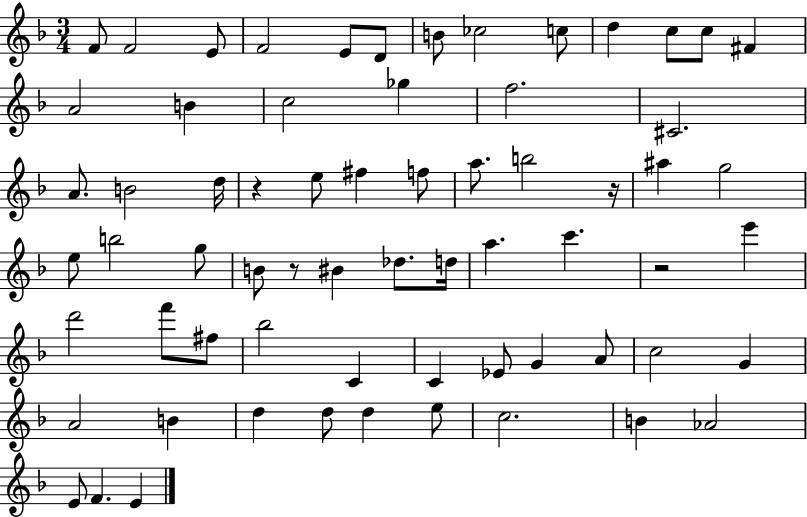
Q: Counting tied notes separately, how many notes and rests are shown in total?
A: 66